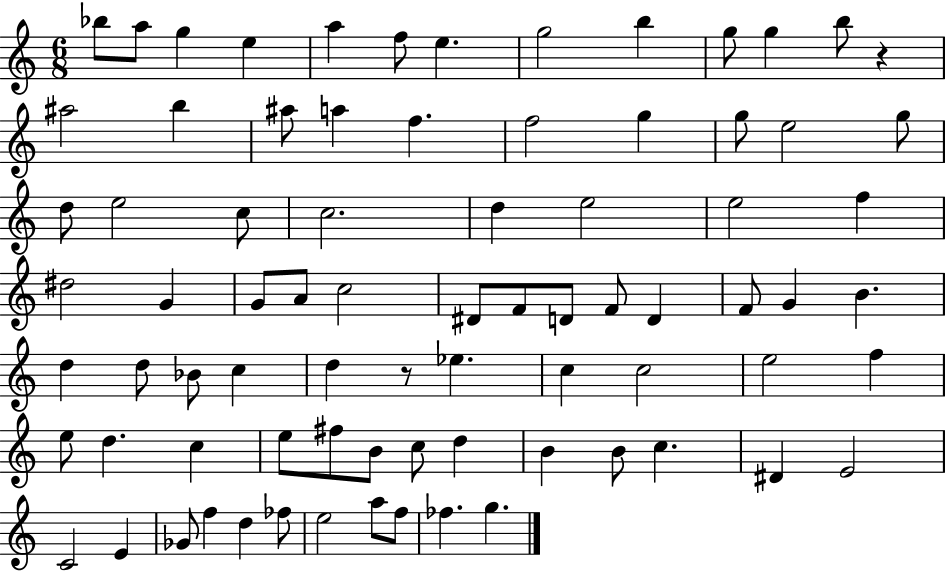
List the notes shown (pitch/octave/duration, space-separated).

Bb5/e A5/e G5/q E5/q A5/q F5/e E5/q. G5/h B5/q G5/e G5/q B5/e R/q A#5/h B5/q A#5/e A5/q F5/q. F5/h G5/q G5/e E5/h G5/e D5/e E5/h C5/e C5/h. D5/q E5/h E5/h F5/q D#5/h G4/q G4/e A4/e C5/h D#4/e F4/e D4/e F4/e D4/q F4/e G4/q B4/q. D5/q D5/e Bb4/e C5/q D5/q R/e Eb5/q. C5/q C5/h E5/h F5/q E5/e D5/q. C5/q E5/e F#5/e B4/e C5/e D5/q B4/q B4/e C5/q. D#4/q E4/h C4/h E4/q Gb4/e F5/q D5/q Fb5/e E5/h A5/e F5/e Fb5/q. G5/q.